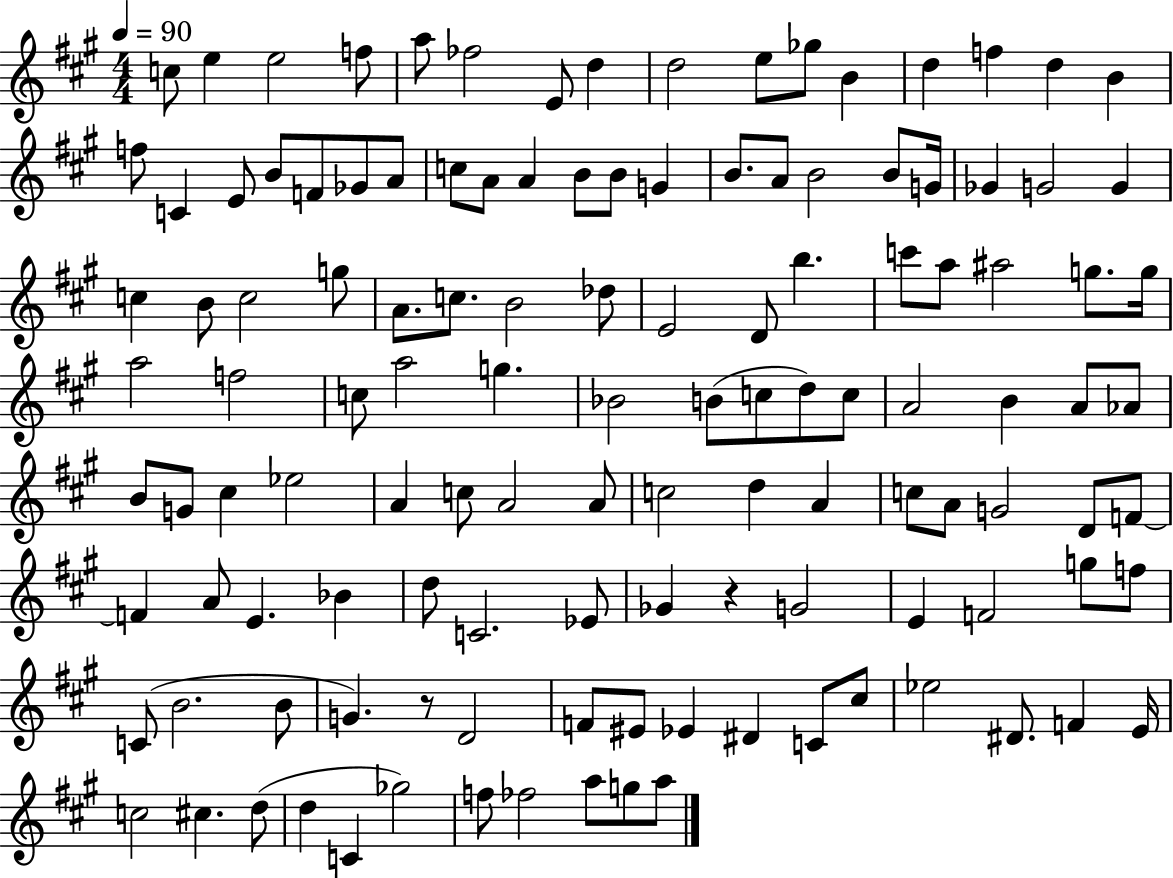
{
  \clef treble
  \numericTimeSignature
  \time 4/4
  \key a \major
  \tempo 4 = 90
  c''8 e''4 e''2 f''8 | a''8 fes''2 e'8 d''4 | d''2 e''8 ges''8 b'4 | d''4 f''4 d''4 b'4 | \break f''8 c'4 e'8 b'8 f'8 ges'8 a'8 | c''8 a'8 a'4 b'8 b'8 g'4 | b'8. a'8 b'2 b'8 g'16 | ges'4 g'2 g'4 | \break c''4 b'8 c''2 g''8 | a'8. c''8. b'2 des''8 | e'2 d'8 b''4. | c'''8 a''8 ais''2 g''8. g''16 | \break a''2 f''2 | c''8 a''2 g''4. | bes'2 b'8( c''8 d''8) c''8 | a'2 b'4 a'8 aes'8 | \break b'8 g'8 cis''4 ees''2 | a'4 c''8 a'2 a'8 | c''2 d''4 a'4 | c''8 a'8 g'2 d'8 f'8~ | \break f'4 a'8 e'4. bes'4 | d''8 c'2. ees'8 | ges'4 r4 g'2 | e'4 f'2 g''8 f''8 | \break c'8( b'2. b'8 | g'4.) r8 d'2 | f'8 eis'8 ees'4 dis'4 c'8 cis''8 | ees''2 dis'8. f'4 e'16 | \break c''2 cis''4. d''8( | d''4 c'4 ges''2) | f''8 fes''2 a''8 g''8 a''8 | \bar "|."
}